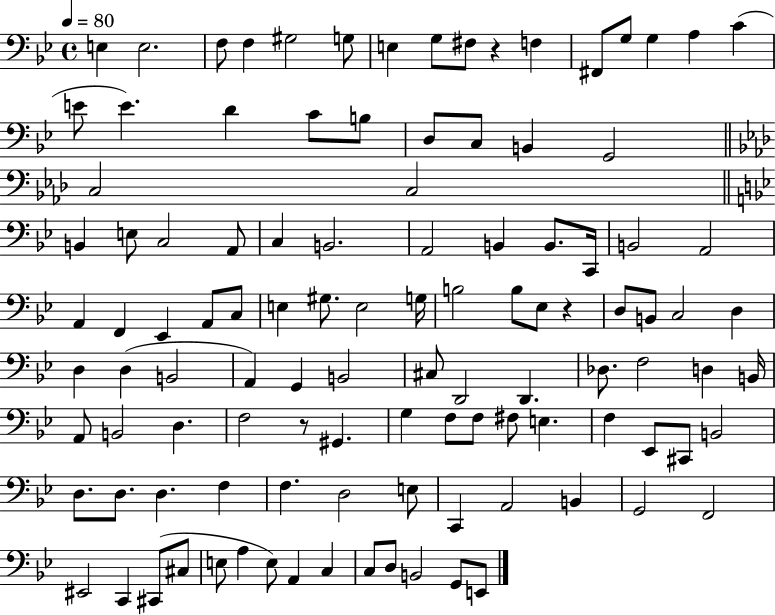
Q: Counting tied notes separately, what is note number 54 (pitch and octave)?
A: D3